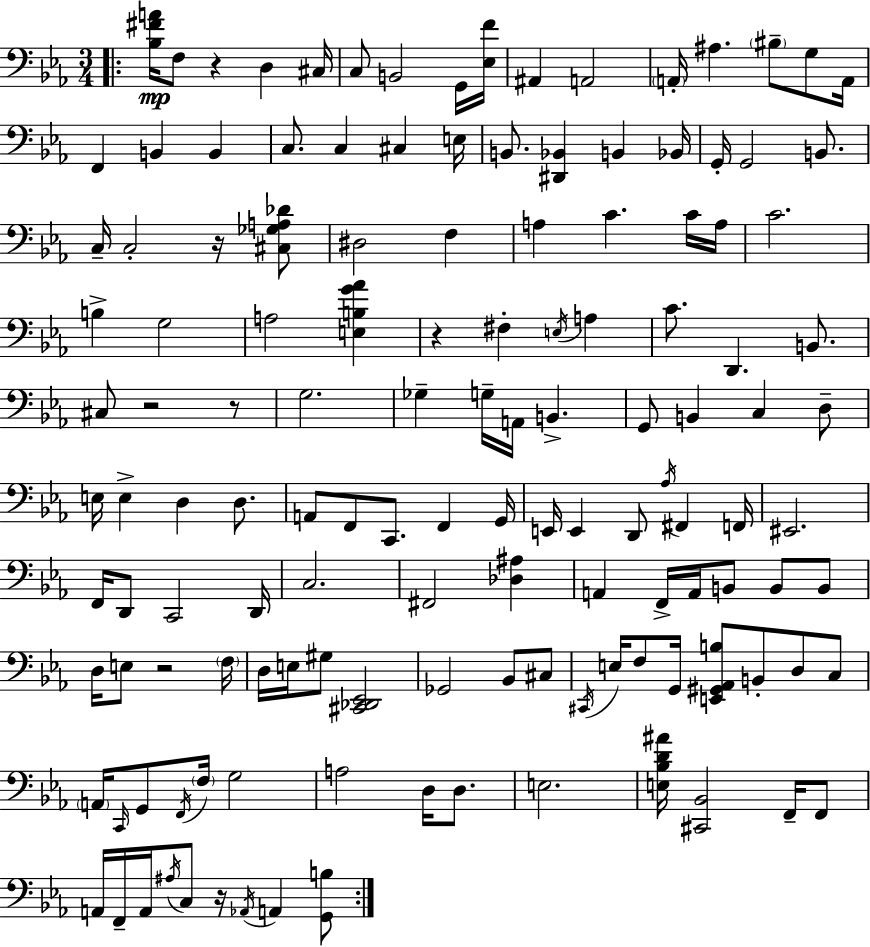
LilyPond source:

{
  \clef bass
  \numericTimeSignature
  \time 3/4
  \key c \minor
  \repeat volta 2 { \bar ".|:" <bes fis' a'>16\mp f8 r4 d4 cis16 | c8 b,2 g,16 <ees f'>16 | ais,4 a,2 | \parenthesize a,16-. ais4. \parenthesize bis8-- g8 a,16 | \break f,4 b,4 b,4 | c8. c4 cis4 e16 | b,8. <dis, bes,>4 b,4 bes,16 | g,16-. g,2 b,8. | \break c16-- c2-. r16 <cis ges a des'>8 | dis2 f4 | a4 c'4. c'16 a16 | c'2. | \break b4-> g2 | a2 <e b g' aes'>4 | r4 fis4-. \acciaccatura { e16 } a4 | c'8. d,4. b,8. | \break cis8 r2 r8 | g2. | ges4-- g16-- a,16 b,4.-> | g,8 b,4 c4 d8-- | \break e16 e4-> d4 d8. | a,8 f,8 c,8. f,4 g,16 | e,16 e,4 d,8 \acciaccatura { aes16 } fis,4 f,16 | eis,2. | \break f,16 d,8 c,2 d,16 | c2. | fis,2 <des ais>4 | a,4 f,16-> a,16 b,8 b,8 b,8 | \break d16 e8 r2 \parenthesize f16 | d16 e16 gis8 <cis, des, ees,>2 | ges,2 bes,8 cis8 | \acciaccatura { cis,16 } e16 f8 g,16 <e, gis, aes, b>8 b,8-. d8 c8 | \break \parenthesize a,16 \grace { c,16 } g,8 \acciaccatura { f,16 } \parenthesize f16 g2 | a2 d16 d8. | e2. | <e bes d' ais'>16 <cis, bes,>2 f,16-- f,8 | \break a,16 f,16-- a,16 \acciaccatura { ais16 } c8 r16 \acciaccatura { aes,16 } a,4 <g, b>8 | }
}